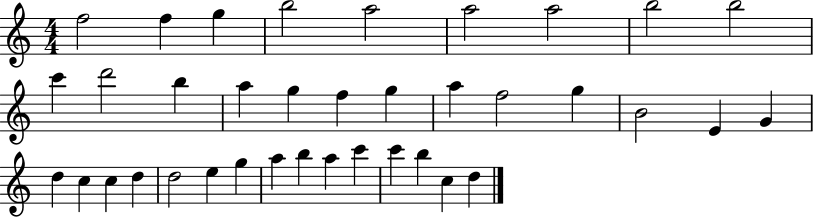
X:1
T:
M:4/4
L:1/8
K:C
f4 f2 g2 | b4 a4 | a4 a4 | b4 b4 |
c'2 d'4 b2 | a2 g2 f2 g2 | a2 f4 g2 | B4 E2 G2 |
d2 c2 c2 d2 | d4 e2 g2 | a2 b2 a2 c'2 | c'2 b2 c2 d2 |]